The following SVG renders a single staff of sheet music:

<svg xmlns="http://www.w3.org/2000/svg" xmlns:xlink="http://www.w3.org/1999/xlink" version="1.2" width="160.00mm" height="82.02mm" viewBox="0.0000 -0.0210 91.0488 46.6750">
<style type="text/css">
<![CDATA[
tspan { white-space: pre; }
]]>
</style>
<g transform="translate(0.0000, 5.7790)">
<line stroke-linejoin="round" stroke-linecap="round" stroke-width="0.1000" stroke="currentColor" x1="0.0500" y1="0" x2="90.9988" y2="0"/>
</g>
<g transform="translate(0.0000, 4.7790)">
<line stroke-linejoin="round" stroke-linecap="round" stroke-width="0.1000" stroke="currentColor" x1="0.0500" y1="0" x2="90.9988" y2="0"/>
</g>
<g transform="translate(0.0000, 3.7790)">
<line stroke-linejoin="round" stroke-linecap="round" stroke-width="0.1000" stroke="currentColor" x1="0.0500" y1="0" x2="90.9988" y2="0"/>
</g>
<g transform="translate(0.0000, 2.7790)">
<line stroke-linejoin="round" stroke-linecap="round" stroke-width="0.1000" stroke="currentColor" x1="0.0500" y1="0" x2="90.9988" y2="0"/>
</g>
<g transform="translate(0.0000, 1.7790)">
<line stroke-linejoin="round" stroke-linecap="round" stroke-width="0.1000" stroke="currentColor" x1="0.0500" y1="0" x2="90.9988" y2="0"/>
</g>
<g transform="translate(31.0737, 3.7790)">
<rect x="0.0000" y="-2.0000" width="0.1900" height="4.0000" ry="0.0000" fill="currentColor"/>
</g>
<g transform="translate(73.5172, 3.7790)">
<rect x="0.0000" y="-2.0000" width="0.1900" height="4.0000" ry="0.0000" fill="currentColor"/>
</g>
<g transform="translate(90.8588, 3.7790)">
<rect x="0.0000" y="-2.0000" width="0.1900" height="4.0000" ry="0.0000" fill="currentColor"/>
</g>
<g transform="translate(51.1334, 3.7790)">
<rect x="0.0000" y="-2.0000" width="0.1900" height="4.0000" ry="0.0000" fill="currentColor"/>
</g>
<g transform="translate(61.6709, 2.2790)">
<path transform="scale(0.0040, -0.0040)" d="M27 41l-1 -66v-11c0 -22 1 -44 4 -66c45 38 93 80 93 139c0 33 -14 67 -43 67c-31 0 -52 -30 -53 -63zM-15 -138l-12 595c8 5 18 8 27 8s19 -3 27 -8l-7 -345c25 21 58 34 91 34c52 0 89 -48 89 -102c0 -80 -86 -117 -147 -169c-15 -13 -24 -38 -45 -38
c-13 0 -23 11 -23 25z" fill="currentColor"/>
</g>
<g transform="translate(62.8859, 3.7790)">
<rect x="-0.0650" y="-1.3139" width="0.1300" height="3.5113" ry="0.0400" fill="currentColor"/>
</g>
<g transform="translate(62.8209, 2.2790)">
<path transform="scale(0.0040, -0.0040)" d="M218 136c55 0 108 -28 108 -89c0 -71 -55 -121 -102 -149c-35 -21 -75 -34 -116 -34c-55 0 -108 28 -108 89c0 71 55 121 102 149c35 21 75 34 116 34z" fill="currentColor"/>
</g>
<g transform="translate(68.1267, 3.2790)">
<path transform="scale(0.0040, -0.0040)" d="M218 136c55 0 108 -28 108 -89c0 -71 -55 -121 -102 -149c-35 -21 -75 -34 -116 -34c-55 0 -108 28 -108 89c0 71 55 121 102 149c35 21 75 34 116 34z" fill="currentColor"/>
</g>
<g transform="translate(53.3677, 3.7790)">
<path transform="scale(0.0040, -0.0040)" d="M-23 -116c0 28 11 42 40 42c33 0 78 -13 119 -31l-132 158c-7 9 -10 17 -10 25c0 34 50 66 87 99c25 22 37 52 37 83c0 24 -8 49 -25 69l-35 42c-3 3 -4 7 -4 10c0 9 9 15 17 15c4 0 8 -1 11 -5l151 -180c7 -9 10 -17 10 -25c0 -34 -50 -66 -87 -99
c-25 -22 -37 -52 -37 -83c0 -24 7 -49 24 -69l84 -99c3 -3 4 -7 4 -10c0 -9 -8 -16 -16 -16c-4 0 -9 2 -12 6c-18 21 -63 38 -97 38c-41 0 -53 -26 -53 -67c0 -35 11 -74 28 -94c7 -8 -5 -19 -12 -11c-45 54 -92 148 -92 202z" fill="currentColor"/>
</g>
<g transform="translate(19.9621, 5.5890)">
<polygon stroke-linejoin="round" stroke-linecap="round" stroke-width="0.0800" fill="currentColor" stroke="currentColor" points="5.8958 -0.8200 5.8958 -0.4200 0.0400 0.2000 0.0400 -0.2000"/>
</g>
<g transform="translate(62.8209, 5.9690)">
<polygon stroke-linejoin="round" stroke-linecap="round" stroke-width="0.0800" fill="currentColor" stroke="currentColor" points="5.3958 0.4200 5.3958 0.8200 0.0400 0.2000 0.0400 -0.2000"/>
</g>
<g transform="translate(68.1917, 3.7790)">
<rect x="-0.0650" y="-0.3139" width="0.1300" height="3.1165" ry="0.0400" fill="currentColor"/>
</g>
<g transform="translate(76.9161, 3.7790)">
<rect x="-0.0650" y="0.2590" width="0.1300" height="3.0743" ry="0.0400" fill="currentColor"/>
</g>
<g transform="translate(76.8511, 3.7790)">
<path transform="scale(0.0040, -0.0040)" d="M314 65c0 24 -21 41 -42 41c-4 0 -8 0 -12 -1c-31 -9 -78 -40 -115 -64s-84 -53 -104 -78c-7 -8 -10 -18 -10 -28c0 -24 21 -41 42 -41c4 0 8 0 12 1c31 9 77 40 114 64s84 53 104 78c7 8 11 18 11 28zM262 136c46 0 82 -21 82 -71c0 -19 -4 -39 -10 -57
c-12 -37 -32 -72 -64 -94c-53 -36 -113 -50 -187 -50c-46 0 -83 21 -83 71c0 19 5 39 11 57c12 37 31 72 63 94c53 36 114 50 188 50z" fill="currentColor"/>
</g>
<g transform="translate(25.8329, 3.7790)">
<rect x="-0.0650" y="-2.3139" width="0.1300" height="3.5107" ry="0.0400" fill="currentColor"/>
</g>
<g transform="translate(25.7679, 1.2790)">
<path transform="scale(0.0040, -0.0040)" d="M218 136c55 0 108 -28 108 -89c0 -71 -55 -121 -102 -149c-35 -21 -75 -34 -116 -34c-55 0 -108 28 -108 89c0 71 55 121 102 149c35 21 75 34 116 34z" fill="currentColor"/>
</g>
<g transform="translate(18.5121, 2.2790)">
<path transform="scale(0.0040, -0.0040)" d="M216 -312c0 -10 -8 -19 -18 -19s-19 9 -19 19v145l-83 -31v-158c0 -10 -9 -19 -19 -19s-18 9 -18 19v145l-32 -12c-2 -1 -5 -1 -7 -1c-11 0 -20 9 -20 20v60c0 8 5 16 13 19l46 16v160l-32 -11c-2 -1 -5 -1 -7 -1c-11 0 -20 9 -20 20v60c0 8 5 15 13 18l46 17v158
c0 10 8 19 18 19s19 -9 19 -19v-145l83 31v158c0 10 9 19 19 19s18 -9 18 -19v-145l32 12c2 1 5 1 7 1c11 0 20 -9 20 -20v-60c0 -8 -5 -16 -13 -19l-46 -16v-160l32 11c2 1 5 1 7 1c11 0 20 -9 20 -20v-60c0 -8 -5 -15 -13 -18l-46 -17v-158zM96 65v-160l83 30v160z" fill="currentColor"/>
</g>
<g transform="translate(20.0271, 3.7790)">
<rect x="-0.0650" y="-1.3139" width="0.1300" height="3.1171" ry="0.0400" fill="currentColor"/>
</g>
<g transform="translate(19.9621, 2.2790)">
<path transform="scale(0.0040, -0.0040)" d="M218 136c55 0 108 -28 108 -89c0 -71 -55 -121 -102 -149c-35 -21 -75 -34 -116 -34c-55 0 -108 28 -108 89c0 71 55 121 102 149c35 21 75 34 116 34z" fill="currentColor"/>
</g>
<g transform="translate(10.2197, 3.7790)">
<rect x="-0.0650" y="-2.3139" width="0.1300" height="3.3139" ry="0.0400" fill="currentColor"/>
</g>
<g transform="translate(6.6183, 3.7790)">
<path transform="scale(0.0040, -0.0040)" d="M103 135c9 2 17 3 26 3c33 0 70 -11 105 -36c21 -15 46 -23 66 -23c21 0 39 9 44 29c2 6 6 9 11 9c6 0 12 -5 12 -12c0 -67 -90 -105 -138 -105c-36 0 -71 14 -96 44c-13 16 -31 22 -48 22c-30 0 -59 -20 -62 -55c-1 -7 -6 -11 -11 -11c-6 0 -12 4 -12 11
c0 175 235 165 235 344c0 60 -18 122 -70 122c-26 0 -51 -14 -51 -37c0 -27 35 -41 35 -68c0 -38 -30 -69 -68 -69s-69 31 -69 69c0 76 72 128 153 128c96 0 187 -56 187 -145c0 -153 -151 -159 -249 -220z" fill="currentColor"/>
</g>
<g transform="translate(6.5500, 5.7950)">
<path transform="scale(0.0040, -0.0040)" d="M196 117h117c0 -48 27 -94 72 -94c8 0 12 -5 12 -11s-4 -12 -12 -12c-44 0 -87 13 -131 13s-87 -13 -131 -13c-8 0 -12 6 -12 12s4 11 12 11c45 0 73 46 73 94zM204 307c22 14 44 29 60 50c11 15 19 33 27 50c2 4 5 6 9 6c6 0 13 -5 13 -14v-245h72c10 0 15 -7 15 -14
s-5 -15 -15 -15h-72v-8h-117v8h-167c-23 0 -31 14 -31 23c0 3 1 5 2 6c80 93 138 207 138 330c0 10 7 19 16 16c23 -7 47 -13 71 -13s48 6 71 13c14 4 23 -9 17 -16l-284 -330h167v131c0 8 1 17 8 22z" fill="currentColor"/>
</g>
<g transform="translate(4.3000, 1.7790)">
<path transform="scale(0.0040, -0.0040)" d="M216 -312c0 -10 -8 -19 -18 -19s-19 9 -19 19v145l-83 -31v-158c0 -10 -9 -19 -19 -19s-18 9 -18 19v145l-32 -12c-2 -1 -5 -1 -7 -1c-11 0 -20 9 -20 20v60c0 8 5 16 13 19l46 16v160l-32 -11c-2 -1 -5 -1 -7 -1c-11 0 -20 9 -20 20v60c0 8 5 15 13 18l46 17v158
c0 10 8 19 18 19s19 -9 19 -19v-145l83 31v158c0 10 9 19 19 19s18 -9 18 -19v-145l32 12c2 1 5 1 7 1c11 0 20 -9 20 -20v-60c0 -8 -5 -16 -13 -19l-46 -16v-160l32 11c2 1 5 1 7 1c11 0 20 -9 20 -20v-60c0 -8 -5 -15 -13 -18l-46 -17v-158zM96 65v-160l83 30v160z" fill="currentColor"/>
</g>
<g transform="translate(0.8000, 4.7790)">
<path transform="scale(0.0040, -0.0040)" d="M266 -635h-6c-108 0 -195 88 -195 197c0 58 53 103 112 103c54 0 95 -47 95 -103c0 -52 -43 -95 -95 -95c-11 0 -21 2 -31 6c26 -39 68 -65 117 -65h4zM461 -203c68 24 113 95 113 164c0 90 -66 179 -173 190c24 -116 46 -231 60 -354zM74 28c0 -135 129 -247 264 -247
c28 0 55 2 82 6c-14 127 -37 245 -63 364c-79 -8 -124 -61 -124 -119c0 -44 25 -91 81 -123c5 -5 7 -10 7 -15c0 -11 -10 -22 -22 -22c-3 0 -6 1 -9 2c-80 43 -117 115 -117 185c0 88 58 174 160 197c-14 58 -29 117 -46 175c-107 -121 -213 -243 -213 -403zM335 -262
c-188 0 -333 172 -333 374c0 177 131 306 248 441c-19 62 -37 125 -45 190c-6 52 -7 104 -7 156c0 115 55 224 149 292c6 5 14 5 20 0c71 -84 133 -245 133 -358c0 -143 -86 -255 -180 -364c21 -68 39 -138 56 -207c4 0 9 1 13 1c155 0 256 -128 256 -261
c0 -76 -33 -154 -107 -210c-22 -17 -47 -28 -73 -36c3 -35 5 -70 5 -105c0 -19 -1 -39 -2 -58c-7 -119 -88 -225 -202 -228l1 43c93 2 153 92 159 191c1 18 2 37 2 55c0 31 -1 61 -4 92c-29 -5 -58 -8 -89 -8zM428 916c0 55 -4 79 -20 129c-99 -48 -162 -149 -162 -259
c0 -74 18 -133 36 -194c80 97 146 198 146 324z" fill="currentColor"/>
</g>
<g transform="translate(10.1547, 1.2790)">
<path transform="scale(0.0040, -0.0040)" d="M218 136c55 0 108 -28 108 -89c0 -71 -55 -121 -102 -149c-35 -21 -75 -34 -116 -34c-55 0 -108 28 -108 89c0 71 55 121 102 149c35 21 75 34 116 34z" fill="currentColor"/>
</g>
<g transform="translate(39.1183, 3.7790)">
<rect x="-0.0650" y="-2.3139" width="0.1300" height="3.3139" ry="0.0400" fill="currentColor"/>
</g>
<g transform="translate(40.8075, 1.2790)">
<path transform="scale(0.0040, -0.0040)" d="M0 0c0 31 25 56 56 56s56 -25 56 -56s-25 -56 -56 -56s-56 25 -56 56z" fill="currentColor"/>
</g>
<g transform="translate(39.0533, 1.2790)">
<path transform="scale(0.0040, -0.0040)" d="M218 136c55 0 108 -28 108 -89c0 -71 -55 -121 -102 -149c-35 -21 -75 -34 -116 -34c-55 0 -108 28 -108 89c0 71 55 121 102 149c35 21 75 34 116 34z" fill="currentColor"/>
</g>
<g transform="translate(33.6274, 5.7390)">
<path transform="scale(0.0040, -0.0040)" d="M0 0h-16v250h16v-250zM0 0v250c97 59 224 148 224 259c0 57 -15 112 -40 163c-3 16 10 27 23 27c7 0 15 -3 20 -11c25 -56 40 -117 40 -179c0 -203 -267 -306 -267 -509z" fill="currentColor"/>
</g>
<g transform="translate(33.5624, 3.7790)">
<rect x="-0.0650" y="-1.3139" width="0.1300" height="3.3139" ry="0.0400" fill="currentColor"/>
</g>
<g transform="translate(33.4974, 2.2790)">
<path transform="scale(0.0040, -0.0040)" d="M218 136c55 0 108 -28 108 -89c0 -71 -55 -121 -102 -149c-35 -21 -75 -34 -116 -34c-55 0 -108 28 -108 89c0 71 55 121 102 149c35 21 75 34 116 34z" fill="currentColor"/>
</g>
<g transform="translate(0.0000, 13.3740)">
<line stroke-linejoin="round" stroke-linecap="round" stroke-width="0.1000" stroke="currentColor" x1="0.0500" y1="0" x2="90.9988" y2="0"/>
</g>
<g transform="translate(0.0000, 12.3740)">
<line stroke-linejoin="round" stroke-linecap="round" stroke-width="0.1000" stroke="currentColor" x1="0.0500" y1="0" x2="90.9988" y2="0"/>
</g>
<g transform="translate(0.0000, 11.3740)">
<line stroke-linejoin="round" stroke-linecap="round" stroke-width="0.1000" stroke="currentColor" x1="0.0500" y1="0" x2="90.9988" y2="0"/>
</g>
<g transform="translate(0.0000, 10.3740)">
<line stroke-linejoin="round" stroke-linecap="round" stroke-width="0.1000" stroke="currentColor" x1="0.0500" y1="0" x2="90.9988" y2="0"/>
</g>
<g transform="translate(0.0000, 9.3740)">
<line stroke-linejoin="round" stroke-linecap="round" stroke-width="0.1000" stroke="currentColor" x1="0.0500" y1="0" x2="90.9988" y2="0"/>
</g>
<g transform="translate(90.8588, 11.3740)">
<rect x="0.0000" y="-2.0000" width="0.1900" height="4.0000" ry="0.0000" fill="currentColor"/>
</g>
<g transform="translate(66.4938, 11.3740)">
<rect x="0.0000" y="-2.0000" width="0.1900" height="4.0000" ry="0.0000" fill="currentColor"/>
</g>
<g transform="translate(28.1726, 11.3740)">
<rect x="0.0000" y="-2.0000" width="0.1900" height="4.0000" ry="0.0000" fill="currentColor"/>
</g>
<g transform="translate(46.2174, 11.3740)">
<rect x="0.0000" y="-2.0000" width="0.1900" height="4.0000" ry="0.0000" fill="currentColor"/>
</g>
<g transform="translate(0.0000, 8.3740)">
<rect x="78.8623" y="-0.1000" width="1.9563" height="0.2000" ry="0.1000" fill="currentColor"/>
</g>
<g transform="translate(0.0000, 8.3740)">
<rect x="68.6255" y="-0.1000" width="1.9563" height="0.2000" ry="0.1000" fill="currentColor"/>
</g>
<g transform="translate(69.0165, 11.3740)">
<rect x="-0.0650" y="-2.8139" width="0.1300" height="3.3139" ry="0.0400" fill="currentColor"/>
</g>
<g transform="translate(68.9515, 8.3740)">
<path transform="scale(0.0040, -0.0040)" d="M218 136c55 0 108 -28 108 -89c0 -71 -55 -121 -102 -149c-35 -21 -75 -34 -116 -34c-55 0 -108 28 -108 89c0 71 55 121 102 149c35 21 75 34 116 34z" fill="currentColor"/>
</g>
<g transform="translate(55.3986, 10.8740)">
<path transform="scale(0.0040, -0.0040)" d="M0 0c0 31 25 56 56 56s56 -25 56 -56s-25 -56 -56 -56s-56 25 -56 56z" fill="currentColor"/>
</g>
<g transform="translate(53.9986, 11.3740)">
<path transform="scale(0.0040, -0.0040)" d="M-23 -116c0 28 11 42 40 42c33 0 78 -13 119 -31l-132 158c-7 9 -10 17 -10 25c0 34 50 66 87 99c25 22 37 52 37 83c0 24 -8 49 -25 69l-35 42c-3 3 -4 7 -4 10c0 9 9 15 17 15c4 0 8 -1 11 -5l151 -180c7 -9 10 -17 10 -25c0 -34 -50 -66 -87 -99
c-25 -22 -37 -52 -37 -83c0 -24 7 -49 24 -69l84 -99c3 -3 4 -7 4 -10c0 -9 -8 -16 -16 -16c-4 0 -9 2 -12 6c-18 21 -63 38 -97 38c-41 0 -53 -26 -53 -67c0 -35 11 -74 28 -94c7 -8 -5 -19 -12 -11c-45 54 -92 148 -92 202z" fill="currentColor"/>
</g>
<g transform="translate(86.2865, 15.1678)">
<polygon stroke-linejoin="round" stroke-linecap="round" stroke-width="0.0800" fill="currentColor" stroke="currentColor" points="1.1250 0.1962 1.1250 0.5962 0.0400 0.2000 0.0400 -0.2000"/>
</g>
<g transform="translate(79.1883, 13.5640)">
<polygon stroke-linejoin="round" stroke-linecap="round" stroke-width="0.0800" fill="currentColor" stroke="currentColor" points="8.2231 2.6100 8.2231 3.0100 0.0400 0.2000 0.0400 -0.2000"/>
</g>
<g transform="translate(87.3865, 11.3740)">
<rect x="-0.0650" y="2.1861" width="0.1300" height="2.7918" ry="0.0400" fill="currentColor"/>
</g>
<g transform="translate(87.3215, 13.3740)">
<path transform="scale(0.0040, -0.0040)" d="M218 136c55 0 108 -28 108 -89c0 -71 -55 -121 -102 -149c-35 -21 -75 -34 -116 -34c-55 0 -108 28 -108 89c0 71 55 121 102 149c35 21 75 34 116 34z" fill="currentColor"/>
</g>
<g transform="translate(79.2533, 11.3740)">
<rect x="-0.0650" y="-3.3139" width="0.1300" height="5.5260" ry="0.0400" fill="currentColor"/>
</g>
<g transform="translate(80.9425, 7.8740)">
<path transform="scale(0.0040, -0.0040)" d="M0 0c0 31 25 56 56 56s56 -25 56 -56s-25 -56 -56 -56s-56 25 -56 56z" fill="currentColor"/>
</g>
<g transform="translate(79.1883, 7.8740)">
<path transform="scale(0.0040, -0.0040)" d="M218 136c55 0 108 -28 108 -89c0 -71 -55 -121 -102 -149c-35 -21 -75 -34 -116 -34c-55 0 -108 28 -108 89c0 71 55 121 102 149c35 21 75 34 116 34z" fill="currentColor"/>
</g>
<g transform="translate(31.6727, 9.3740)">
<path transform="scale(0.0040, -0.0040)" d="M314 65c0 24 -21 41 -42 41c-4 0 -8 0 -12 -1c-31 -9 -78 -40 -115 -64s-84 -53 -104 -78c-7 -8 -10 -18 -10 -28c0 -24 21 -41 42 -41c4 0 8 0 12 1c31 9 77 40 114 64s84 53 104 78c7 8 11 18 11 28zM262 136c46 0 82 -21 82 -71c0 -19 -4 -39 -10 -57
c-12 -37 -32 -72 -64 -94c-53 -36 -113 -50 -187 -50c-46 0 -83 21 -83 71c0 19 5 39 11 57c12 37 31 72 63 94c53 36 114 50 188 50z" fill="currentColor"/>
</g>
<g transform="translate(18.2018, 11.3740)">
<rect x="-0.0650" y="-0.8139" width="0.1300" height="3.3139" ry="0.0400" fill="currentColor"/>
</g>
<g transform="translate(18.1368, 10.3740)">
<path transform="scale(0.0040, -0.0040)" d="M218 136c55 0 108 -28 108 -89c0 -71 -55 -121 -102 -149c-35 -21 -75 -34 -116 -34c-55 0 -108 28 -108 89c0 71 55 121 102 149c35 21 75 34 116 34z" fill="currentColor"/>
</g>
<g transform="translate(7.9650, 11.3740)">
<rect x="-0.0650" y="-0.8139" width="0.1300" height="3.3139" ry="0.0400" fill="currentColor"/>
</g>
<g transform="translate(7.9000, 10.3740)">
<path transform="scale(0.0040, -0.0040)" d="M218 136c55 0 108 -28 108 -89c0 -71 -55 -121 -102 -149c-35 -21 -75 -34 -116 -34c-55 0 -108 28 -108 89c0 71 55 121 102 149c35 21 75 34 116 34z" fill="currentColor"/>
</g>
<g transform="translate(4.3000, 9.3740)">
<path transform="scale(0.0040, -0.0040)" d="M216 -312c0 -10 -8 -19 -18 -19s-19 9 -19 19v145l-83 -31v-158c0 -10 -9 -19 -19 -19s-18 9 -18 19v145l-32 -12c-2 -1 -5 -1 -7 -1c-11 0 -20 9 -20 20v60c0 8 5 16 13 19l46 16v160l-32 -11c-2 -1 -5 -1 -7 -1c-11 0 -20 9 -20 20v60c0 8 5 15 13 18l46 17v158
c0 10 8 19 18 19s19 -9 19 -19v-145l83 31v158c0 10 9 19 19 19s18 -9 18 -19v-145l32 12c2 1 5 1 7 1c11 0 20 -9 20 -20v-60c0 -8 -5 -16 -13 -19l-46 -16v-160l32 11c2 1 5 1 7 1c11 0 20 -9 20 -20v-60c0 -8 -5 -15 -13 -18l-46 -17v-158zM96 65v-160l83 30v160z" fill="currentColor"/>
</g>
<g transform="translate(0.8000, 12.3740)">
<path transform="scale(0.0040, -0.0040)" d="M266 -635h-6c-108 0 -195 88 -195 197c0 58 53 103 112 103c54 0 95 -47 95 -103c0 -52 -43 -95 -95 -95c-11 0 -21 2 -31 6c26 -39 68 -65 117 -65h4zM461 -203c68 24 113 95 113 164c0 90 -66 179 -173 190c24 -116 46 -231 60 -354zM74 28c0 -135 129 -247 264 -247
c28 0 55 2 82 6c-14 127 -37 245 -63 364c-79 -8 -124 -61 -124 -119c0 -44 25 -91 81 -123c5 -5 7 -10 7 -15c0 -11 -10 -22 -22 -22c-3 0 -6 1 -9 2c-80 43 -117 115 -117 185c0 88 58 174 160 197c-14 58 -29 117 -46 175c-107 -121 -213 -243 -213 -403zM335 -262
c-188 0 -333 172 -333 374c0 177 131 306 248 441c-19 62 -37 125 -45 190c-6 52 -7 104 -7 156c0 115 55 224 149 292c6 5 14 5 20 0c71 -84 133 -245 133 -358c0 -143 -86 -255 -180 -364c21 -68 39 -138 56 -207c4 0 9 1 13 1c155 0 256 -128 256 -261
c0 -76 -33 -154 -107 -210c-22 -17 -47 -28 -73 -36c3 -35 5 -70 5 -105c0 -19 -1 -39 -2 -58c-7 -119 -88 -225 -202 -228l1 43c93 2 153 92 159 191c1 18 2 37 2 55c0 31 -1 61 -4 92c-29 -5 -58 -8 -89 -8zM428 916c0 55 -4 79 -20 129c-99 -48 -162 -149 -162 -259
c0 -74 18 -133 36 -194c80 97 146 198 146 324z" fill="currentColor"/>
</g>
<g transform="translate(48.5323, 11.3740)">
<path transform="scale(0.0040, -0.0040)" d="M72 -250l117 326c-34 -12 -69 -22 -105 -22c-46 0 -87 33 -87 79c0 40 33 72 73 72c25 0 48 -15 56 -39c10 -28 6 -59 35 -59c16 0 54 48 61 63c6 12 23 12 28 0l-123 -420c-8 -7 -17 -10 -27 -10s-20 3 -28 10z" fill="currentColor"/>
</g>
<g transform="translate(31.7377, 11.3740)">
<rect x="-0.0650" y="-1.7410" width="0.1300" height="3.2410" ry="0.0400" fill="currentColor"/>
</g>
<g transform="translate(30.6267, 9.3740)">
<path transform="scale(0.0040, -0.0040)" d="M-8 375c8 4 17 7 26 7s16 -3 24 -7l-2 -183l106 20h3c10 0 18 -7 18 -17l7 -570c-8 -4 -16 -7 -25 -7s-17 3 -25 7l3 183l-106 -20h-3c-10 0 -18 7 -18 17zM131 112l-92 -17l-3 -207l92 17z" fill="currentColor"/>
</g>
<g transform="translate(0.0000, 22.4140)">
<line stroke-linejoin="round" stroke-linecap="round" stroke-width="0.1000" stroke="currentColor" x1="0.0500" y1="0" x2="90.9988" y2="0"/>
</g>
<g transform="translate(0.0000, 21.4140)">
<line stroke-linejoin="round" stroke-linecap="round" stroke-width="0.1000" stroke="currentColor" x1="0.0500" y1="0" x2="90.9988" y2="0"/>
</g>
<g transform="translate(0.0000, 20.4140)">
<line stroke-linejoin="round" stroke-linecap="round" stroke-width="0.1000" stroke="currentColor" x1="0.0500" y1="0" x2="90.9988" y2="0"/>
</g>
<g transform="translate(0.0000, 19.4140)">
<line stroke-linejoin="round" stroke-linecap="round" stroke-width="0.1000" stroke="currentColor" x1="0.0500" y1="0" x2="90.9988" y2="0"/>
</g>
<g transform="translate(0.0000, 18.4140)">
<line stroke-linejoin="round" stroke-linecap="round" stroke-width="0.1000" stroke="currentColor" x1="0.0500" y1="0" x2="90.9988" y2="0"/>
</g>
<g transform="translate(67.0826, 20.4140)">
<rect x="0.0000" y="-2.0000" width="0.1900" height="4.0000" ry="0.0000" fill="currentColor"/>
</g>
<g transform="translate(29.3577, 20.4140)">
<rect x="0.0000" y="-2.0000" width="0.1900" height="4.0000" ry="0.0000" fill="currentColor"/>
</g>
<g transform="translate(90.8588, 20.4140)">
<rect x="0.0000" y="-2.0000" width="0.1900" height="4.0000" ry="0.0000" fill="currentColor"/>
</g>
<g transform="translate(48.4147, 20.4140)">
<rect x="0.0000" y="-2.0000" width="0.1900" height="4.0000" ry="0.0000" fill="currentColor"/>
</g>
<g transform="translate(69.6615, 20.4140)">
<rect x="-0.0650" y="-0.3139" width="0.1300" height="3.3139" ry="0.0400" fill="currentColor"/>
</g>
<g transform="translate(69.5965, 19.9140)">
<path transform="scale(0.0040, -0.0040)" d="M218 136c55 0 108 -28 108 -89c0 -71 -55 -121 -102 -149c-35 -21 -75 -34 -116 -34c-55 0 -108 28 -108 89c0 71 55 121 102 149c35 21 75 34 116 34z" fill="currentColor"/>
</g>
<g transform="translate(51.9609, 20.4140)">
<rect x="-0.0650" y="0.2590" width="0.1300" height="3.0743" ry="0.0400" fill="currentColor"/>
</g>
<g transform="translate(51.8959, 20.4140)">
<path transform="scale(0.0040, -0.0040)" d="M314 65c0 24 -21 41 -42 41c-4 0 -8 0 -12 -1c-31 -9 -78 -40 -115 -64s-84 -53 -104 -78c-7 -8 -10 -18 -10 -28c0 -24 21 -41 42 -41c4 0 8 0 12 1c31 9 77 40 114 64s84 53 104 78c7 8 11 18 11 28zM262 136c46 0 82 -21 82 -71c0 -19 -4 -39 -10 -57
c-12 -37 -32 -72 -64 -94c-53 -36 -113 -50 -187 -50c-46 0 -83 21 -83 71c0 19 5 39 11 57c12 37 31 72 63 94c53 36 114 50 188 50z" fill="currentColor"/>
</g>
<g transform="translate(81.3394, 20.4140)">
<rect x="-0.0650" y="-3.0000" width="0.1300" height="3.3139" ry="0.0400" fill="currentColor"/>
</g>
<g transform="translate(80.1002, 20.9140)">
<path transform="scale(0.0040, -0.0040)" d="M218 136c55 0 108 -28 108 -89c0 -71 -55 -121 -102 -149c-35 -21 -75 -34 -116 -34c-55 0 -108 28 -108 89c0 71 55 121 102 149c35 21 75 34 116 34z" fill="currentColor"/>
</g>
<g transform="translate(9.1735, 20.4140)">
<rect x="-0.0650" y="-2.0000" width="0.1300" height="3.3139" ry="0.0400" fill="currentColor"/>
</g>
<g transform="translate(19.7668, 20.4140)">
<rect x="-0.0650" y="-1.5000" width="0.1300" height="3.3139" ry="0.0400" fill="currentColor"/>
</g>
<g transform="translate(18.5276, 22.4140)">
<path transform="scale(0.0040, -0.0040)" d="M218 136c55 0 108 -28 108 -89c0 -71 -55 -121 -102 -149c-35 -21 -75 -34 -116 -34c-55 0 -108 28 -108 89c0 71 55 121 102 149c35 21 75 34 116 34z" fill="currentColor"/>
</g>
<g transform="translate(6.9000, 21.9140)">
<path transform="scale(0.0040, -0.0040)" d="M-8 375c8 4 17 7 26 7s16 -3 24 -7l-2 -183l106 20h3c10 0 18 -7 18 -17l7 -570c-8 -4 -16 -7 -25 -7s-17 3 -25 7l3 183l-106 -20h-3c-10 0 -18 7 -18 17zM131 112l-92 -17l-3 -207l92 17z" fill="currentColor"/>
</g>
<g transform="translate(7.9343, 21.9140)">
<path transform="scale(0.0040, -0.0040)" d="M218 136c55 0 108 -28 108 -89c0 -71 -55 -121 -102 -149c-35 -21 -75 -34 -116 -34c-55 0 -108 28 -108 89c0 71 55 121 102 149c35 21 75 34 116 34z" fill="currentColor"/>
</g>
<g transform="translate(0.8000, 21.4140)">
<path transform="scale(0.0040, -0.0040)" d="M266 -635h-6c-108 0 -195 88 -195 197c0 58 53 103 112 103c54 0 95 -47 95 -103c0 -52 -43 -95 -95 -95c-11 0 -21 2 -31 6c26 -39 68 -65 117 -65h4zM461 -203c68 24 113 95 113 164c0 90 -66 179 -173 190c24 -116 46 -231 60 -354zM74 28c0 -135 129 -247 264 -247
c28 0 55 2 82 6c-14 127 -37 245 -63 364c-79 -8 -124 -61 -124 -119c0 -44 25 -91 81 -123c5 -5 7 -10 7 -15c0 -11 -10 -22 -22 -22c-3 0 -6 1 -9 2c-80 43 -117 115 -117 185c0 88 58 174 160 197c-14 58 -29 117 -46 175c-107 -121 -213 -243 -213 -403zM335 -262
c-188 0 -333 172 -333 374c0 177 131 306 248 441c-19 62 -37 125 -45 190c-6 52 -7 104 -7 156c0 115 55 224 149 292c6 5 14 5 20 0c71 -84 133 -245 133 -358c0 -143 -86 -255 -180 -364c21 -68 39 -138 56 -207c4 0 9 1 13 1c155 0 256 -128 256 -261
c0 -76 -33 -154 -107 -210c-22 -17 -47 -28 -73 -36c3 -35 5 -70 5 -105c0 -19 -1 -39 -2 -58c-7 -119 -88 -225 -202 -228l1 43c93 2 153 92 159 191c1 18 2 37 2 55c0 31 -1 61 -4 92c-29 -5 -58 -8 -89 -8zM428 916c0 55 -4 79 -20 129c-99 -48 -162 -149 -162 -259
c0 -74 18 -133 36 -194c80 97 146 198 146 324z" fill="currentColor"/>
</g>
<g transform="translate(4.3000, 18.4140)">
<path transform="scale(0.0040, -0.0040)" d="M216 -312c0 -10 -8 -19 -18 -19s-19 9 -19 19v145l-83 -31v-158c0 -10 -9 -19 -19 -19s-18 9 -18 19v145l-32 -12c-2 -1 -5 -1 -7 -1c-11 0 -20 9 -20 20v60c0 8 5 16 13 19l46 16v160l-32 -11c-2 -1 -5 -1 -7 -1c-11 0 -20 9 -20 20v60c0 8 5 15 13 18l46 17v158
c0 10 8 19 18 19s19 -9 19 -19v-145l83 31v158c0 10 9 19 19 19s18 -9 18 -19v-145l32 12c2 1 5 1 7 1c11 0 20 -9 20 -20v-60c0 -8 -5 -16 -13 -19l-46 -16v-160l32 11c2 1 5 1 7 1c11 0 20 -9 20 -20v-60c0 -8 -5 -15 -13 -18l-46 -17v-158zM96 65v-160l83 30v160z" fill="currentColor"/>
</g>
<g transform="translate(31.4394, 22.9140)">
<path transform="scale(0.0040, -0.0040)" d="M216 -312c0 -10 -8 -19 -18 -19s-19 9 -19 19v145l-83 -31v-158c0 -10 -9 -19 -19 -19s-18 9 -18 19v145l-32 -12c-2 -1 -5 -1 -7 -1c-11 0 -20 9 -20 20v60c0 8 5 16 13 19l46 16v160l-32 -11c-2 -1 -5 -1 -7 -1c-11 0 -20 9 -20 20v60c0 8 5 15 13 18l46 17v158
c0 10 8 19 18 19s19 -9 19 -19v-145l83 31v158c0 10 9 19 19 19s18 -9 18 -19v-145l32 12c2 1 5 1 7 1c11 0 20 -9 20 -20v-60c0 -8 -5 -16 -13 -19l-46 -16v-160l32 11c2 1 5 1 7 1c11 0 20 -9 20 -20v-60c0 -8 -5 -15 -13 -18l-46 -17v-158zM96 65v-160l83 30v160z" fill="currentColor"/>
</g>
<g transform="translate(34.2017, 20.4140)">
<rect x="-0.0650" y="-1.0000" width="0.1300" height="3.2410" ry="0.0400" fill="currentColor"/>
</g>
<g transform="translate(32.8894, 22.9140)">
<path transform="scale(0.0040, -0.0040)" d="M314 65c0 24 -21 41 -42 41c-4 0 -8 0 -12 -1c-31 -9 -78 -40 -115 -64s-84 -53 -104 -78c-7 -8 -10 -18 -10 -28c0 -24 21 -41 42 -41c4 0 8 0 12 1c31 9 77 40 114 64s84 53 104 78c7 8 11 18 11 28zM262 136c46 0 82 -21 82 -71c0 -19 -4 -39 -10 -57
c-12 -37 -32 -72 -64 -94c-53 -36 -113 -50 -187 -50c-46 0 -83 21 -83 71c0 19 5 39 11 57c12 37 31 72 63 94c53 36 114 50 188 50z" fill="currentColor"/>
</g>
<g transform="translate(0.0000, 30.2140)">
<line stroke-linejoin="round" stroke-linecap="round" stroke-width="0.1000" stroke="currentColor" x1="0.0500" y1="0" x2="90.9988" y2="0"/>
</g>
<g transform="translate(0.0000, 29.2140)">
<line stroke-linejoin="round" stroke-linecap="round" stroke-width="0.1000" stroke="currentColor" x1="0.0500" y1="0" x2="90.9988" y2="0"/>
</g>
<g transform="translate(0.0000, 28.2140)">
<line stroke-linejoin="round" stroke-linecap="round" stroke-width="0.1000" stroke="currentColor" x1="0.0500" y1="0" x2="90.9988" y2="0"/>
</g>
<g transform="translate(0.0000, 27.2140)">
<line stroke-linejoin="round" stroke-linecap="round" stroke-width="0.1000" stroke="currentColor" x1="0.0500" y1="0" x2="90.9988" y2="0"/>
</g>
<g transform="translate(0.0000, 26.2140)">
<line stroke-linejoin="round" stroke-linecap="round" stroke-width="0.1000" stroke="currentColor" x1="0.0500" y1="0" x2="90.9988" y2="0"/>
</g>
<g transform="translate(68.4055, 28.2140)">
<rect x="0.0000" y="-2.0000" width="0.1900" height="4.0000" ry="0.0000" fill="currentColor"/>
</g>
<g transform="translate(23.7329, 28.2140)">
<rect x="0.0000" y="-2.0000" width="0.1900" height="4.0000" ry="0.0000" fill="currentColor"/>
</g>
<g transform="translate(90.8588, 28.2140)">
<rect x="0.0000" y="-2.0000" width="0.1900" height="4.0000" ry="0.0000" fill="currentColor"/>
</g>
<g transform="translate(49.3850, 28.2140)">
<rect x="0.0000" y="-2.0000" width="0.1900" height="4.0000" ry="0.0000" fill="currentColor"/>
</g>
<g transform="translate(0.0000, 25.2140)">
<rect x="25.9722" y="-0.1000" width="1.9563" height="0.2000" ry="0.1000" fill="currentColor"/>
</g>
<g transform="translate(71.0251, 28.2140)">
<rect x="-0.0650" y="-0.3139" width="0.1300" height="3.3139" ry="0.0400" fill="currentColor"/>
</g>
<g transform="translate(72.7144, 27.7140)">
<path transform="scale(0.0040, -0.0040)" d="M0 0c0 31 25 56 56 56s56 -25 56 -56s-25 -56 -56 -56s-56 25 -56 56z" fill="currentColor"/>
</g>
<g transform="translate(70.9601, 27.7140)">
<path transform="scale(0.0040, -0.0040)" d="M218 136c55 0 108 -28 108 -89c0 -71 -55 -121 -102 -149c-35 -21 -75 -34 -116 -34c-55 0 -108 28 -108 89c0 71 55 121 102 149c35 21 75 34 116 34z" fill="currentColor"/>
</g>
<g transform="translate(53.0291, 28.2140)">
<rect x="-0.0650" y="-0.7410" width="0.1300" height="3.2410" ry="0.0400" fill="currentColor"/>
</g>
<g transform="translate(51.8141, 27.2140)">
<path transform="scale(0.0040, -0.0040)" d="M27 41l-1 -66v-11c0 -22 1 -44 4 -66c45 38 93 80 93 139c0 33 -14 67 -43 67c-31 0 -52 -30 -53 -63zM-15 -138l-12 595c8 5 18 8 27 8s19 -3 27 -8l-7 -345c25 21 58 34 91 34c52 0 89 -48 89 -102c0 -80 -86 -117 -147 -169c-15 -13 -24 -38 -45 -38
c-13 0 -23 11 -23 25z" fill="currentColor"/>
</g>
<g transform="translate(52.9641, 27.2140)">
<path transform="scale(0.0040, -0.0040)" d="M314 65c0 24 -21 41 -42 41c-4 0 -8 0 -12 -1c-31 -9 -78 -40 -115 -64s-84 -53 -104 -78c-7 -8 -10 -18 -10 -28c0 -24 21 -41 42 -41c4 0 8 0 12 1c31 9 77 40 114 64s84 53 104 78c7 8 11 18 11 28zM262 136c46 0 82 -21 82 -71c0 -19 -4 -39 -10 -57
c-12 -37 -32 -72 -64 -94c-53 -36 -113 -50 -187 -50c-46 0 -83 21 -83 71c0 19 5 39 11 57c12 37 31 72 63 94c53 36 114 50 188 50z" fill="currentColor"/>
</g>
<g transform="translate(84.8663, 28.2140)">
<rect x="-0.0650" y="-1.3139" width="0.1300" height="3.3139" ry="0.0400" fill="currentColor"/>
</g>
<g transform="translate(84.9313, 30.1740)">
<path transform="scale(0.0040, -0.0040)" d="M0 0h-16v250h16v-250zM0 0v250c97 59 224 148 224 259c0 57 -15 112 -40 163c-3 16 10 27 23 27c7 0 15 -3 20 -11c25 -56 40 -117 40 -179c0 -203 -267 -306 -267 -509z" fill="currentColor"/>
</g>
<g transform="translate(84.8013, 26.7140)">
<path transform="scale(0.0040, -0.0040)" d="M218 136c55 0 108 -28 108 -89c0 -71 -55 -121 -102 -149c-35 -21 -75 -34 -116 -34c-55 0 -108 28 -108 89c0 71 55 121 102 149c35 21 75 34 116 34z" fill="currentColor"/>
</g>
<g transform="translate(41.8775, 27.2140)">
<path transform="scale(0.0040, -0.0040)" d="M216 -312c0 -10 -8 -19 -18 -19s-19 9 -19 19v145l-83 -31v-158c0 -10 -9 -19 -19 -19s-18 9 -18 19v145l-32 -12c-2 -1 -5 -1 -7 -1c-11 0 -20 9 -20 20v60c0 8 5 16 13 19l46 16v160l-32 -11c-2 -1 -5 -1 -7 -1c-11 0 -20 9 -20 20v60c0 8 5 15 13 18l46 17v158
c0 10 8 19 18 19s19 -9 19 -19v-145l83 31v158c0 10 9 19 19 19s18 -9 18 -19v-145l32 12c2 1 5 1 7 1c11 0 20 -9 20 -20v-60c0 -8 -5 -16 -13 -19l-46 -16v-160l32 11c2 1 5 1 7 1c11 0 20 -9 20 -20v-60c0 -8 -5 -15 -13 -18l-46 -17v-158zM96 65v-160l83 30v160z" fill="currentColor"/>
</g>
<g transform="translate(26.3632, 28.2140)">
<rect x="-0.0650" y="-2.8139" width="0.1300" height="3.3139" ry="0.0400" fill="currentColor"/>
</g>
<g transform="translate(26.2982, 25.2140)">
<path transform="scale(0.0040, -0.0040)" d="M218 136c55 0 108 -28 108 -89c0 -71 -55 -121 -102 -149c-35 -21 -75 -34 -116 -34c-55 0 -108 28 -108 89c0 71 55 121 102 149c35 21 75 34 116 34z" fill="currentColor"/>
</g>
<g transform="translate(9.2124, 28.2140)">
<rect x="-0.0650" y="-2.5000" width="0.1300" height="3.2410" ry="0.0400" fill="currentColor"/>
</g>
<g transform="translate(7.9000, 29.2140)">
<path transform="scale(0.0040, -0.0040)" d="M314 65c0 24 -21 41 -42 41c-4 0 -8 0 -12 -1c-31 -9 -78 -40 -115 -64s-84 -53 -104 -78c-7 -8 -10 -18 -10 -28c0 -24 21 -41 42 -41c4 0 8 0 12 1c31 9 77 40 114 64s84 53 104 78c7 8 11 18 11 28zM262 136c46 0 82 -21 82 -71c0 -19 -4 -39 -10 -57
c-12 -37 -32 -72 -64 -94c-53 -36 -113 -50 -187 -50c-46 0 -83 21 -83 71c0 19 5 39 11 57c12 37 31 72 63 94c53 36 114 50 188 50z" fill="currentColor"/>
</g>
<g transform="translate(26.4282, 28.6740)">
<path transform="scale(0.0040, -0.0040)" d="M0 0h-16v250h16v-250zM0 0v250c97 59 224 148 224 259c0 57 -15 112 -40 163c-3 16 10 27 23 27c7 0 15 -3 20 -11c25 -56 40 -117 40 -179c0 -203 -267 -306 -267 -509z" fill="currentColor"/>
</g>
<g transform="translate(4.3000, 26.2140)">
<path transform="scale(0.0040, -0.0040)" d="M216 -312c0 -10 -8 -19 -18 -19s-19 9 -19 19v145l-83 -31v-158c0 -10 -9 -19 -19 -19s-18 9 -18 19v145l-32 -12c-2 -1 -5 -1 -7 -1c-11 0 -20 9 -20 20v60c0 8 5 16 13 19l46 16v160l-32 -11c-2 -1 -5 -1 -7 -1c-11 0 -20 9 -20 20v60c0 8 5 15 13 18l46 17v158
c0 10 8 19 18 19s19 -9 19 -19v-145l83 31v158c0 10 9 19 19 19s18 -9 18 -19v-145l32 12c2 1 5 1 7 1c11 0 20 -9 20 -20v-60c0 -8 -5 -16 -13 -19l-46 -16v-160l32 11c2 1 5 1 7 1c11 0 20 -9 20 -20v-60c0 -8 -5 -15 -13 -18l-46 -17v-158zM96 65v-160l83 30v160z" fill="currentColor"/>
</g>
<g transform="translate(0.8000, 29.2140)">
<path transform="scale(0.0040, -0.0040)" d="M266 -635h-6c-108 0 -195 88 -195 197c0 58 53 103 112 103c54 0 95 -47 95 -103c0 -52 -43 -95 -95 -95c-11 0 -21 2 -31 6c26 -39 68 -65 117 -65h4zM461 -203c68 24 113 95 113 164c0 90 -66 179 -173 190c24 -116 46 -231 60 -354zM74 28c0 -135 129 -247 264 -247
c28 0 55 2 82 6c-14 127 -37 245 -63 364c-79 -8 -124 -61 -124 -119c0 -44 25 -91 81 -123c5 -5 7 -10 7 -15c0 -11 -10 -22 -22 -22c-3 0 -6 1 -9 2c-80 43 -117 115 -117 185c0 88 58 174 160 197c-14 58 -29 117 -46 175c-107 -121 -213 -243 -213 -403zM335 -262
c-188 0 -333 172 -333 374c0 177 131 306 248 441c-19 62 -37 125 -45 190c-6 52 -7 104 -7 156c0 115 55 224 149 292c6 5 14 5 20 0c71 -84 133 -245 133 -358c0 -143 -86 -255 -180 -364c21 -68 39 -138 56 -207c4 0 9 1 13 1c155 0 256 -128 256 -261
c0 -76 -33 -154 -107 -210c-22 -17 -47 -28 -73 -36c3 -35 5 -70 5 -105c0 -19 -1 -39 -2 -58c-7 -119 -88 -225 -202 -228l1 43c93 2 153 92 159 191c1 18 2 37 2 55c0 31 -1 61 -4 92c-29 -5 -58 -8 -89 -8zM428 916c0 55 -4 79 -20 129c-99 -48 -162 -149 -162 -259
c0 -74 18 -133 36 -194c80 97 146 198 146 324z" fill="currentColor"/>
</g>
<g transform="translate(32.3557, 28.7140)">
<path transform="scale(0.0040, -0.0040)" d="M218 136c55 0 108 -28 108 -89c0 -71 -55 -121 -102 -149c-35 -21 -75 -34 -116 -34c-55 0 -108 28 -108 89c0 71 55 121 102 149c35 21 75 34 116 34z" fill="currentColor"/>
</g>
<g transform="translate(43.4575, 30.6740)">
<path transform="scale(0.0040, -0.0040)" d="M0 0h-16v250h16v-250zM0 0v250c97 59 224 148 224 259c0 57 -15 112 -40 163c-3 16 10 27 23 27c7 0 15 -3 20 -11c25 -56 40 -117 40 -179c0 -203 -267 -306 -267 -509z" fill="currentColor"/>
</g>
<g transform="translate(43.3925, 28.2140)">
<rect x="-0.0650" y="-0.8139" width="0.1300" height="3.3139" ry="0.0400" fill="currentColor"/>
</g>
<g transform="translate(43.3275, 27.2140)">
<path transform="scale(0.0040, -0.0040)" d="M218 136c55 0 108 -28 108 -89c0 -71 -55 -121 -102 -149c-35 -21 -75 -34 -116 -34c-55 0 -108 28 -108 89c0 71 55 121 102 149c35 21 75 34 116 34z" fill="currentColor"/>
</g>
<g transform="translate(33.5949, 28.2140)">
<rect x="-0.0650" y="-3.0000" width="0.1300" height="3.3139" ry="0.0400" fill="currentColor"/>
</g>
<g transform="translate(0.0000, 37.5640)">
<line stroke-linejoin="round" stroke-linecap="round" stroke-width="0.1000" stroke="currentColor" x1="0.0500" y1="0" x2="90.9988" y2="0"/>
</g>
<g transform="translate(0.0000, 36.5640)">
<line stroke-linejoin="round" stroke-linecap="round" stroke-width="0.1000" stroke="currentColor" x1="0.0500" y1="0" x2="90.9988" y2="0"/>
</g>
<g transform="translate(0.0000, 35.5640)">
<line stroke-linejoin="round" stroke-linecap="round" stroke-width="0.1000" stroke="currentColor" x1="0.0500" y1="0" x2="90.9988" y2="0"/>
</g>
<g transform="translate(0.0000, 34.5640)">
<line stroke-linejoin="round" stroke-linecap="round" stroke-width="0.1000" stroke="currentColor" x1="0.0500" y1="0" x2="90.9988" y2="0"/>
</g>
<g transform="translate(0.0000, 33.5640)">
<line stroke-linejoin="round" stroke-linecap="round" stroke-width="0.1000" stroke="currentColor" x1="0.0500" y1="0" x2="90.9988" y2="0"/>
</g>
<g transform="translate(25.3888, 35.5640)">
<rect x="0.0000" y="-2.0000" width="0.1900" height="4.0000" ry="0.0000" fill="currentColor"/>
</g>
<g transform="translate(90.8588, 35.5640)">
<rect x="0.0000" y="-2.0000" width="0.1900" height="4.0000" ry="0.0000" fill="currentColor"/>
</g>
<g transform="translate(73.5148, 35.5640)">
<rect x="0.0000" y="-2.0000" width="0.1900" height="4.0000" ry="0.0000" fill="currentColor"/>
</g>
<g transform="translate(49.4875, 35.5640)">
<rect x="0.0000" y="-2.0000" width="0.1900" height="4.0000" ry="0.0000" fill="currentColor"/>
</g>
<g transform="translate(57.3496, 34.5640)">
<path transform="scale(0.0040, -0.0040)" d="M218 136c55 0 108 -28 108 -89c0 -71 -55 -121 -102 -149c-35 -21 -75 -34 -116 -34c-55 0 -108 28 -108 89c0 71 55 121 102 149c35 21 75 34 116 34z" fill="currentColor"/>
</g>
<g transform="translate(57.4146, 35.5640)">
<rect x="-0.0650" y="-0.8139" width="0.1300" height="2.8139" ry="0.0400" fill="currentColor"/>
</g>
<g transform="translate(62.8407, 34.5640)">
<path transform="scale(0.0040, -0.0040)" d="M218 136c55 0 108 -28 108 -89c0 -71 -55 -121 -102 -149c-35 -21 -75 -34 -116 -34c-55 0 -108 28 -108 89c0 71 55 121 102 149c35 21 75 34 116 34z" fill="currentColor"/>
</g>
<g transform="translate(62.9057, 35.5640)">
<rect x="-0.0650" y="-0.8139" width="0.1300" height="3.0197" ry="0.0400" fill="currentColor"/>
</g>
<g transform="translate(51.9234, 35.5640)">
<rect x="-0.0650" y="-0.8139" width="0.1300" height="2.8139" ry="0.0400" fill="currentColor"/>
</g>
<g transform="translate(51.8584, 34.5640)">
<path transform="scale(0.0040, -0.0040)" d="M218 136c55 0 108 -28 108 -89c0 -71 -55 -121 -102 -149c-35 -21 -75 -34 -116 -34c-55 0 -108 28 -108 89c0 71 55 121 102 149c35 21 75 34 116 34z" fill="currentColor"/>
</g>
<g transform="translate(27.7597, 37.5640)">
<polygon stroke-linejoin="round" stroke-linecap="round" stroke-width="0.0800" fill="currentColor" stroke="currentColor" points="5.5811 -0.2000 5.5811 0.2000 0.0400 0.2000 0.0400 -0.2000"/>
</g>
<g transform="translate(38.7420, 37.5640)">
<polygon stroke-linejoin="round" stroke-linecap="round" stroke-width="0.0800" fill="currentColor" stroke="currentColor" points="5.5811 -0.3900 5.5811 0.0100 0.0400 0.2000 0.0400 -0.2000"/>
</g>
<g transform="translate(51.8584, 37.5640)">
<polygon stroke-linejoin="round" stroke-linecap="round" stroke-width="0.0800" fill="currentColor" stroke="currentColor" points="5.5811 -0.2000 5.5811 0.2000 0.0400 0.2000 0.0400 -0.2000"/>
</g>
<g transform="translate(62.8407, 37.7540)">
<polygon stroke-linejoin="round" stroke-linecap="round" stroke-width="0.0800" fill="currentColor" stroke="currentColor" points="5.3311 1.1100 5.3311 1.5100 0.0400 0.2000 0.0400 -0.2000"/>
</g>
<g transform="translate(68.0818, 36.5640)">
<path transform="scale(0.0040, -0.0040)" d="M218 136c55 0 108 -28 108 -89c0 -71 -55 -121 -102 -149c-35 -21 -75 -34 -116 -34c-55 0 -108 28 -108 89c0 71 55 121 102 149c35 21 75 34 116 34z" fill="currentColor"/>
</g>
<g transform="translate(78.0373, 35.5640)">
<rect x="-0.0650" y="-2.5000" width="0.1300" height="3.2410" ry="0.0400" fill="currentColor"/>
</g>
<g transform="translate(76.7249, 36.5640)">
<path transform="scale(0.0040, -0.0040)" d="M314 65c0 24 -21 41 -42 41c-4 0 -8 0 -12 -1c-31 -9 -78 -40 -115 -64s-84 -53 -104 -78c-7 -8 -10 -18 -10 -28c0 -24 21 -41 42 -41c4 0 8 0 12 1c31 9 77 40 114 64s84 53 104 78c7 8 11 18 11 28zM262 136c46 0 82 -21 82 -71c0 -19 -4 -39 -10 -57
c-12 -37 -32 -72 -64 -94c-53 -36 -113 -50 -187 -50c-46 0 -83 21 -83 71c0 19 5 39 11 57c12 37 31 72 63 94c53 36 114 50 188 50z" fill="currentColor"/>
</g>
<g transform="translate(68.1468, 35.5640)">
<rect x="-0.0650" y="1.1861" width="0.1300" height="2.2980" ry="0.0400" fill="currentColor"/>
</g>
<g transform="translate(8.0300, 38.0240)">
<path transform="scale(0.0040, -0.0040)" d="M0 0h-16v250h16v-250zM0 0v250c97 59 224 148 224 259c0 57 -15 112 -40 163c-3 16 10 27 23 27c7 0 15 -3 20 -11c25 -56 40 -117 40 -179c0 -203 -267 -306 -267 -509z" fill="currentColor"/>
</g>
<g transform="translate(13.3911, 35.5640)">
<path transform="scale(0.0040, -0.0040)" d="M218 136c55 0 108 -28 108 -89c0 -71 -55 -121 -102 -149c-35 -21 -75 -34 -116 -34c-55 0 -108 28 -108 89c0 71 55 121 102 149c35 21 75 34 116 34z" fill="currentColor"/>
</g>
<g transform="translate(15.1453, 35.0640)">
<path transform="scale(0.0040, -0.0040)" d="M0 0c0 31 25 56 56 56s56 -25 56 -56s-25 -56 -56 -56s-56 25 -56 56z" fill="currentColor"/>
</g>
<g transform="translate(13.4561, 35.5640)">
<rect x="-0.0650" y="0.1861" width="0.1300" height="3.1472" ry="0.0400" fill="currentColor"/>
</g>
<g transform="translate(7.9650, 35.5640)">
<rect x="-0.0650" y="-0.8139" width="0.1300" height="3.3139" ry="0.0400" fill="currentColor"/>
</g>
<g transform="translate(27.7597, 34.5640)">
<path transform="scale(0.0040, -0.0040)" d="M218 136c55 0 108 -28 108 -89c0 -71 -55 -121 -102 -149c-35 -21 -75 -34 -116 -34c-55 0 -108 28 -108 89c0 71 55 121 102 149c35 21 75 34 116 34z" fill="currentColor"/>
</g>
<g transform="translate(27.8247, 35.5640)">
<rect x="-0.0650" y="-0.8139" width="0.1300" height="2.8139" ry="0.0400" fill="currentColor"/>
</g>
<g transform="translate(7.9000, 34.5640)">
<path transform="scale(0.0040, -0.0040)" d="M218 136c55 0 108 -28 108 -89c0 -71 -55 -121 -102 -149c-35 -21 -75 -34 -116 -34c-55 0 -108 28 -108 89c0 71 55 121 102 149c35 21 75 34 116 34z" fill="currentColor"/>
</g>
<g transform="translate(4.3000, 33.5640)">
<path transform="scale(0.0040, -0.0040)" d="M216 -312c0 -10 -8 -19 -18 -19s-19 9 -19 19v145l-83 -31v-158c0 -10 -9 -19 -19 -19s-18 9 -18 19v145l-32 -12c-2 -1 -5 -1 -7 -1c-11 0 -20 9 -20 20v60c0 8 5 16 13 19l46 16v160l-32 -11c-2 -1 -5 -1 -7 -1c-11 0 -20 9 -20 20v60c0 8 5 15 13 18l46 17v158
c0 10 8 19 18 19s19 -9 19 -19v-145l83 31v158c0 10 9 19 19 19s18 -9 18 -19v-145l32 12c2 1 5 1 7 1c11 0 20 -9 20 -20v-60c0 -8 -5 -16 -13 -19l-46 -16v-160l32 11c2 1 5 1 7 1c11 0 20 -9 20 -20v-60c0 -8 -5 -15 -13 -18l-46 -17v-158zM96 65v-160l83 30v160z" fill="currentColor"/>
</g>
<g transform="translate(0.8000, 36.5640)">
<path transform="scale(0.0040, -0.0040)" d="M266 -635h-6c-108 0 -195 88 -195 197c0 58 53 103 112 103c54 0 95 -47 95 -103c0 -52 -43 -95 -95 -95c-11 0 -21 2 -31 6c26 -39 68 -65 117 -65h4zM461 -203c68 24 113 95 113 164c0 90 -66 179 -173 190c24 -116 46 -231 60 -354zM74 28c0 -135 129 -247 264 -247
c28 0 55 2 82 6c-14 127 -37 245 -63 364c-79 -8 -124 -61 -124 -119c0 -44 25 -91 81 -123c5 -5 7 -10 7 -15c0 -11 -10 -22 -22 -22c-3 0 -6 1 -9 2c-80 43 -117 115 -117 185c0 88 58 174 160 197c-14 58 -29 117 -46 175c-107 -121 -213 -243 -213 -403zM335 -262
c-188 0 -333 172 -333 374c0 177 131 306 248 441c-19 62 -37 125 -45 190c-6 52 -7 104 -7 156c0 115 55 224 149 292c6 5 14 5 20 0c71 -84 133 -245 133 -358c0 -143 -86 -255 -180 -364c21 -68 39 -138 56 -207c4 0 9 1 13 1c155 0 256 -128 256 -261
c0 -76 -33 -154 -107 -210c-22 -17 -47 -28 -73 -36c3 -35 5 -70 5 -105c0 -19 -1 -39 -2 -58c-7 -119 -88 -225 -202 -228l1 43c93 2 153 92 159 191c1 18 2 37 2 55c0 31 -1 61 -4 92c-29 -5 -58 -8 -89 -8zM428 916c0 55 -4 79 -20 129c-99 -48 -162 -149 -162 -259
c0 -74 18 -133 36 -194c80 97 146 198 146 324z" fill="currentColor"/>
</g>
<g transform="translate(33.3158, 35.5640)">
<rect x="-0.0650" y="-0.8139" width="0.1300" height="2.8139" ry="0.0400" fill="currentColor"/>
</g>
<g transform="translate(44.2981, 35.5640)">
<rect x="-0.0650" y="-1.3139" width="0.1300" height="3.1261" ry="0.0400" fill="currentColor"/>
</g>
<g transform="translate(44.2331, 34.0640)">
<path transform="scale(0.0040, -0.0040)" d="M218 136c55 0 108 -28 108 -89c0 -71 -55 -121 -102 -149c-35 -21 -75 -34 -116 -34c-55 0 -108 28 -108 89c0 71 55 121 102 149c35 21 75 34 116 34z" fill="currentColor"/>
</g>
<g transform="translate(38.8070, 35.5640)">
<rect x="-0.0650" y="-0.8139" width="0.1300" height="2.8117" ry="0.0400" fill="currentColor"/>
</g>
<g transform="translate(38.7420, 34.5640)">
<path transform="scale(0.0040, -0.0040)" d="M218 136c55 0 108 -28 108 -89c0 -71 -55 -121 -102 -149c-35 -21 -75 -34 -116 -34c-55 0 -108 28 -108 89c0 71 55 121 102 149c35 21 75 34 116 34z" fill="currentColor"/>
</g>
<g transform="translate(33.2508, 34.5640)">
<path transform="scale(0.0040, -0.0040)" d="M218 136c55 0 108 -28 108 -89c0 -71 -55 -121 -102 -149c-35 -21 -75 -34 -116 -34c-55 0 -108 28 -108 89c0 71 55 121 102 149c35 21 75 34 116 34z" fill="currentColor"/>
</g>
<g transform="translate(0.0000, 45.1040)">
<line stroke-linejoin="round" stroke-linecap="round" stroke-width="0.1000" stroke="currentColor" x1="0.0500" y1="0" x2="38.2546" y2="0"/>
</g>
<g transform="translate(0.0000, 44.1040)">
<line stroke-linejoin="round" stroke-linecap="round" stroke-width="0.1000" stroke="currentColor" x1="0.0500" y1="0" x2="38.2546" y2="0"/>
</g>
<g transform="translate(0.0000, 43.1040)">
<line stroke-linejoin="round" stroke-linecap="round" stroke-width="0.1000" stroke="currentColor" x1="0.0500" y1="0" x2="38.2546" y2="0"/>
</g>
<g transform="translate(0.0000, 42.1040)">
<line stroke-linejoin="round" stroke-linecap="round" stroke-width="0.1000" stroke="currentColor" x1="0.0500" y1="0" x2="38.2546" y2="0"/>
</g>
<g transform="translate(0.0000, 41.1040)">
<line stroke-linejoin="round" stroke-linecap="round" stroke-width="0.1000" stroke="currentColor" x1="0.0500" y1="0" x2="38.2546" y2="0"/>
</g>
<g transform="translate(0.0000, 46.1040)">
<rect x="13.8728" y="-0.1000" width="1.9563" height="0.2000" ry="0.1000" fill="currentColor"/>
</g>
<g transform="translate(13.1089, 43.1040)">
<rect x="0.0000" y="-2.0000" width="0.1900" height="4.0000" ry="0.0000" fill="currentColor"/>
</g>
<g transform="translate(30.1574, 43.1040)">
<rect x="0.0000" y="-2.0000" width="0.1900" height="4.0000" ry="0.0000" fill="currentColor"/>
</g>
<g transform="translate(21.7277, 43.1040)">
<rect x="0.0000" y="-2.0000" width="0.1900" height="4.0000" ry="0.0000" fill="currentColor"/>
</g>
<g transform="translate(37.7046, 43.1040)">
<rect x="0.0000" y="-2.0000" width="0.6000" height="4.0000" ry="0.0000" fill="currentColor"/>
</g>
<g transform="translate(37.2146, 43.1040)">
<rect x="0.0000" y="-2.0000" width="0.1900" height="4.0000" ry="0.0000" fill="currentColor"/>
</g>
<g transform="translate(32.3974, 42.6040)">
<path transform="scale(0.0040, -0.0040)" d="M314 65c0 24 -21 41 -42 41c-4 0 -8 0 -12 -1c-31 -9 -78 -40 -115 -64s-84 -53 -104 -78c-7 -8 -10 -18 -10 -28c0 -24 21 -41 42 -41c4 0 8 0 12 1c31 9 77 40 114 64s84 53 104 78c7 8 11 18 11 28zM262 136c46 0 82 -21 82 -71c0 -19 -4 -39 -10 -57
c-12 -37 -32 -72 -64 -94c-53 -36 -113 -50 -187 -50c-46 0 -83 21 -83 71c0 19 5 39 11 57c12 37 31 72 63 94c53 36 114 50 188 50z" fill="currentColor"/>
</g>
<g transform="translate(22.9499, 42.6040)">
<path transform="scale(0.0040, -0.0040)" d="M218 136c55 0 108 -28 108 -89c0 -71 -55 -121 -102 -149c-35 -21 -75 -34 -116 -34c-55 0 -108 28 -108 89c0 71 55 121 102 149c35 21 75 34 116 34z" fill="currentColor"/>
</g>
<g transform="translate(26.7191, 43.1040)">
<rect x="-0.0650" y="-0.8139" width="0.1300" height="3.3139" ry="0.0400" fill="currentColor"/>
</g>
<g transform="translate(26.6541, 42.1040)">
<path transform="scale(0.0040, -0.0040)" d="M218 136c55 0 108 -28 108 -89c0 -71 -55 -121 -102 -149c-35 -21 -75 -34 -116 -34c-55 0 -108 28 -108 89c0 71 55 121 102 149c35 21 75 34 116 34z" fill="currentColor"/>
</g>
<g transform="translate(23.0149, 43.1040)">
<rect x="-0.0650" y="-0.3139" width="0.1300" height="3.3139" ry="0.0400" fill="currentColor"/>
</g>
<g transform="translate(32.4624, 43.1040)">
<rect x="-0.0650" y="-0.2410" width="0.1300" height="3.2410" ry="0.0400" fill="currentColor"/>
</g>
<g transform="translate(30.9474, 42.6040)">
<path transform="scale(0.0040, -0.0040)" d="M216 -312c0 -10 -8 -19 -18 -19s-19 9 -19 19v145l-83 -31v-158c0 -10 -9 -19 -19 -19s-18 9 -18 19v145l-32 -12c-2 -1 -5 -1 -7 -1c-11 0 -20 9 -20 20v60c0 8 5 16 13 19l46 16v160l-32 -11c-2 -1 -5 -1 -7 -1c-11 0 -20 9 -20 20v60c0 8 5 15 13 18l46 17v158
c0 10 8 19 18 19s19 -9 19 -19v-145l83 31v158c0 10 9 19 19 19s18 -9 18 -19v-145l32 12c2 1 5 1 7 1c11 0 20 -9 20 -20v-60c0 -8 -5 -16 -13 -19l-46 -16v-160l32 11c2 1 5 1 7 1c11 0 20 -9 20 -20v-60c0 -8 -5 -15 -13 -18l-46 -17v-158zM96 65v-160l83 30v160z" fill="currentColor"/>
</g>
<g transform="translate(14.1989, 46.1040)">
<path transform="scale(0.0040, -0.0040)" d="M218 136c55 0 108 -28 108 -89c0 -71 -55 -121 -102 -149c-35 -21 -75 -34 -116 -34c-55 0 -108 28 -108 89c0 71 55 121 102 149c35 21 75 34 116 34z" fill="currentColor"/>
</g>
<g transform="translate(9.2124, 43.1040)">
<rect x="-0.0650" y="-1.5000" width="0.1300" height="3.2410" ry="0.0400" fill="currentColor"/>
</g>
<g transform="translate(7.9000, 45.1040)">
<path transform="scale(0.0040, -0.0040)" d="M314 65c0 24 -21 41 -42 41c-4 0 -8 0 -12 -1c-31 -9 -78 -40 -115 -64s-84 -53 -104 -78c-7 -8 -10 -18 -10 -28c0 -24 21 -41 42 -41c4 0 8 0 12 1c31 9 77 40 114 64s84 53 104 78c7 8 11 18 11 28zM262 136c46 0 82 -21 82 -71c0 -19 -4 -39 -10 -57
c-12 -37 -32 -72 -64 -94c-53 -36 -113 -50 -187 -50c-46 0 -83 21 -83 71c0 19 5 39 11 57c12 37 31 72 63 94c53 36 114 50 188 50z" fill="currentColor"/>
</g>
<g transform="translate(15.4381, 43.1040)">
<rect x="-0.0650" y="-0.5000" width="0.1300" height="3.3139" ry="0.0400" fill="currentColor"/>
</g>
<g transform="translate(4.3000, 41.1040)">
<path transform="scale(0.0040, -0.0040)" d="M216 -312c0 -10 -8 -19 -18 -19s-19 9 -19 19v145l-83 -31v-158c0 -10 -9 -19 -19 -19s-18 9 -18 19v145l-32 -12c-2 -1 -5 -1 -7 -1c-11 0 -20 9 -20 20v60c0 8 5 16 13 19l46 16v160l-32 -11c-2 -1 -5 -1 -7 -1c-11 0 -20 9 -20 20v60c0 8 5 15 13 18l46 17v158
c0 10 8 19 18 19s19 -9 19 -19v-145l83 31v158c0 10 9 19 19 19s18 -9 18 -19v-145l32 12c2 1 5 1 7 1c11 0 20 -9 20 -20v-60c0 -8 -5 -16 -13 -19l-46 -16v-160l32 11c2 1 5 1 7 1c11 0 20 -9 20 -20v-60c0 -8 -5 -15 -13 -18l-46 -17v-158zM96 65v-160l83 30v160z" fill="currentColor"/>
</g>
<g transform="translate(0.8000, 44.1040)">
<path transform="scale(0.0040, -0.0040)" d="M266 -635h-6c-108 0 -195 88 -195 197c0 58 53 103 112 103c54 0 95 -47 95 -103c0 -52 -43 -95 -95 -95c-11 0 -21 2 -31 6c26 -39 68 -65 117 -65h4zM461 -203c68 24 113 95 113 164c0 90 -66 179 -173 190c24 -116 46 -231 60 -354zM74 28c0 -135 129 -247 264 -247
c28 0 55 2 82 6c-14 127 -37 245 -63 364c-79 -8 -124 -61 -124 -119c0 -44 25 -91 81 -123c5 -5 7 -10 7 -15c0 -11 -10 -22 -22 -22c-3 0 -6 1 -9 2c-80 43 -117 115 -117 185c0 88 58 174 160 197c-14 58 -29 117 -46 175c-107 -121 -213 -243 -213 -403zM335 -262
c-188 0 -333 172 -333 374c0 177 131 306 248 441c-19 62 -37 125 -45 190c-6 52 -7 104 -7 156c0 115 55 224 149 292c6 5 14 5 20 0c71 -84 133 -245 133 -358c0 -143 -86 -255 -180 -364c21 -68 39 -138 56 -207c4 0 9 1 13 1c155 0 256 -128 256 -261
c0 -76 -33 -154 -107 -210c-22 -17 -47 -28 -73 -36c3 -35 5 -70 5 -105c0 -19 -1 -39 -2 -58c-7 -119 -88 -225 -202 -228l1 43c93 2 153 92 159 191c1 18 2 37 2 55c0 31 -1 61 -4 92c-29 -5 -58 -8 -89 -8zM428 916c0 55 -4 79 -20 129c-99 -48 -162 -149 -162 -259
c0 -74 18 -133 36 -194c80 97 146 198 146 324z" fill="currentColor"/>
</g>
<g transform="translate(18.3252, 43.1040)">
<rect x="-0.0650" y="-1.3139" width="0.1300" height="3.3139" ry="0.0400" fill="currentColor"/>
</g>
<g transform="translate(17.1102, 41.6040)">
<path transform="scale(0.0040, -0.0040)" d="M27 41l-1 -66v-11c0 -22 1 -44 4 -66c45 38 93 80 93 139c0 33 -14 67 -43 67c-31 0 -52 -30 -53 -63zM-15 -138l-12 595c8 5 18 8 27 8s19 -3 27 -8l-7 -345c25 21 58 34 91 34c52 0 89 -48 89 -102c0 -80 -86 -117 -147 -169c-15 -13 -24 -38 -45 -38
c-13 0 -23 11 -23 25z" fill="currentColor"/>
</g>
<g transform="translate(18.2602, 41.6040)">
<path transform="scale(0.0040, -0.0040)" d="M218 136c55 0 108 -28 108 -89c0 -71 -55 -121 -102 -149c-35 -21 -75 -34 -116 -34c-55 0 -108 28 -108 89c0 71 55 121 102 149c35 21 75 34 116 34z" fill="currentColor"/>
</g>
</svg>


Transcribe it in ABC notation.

X:1
T:
M:2/4
L:1/8
K:G
g2 ^e g | e g3 | z2 _e c | B4 |
d2 d2 | =f4 | z z3 | a2 b3/2 E/2 |
=F2 E2 | ^D4 | B4 | c2 A2 |
G4 | a A2 ^d | _d4 | c3 e |
d B3 | d d d e | d d d G | G4 |
E4 | C2 _e2 | c2 d2 | ^c4 |]